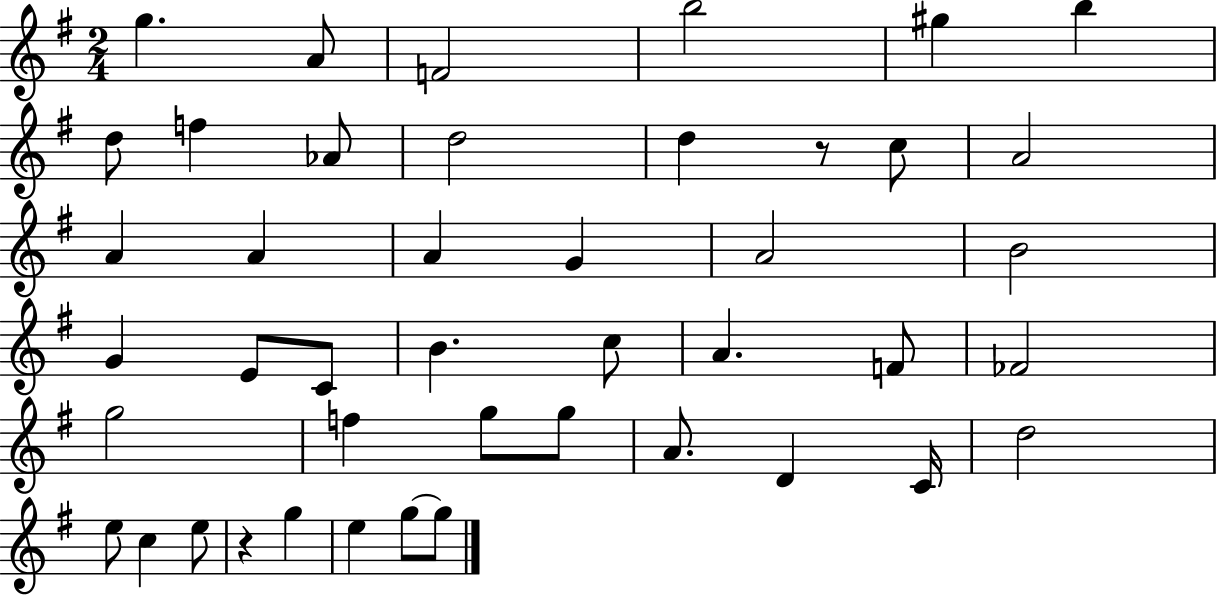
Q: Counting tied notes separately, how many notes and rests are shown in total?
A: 44